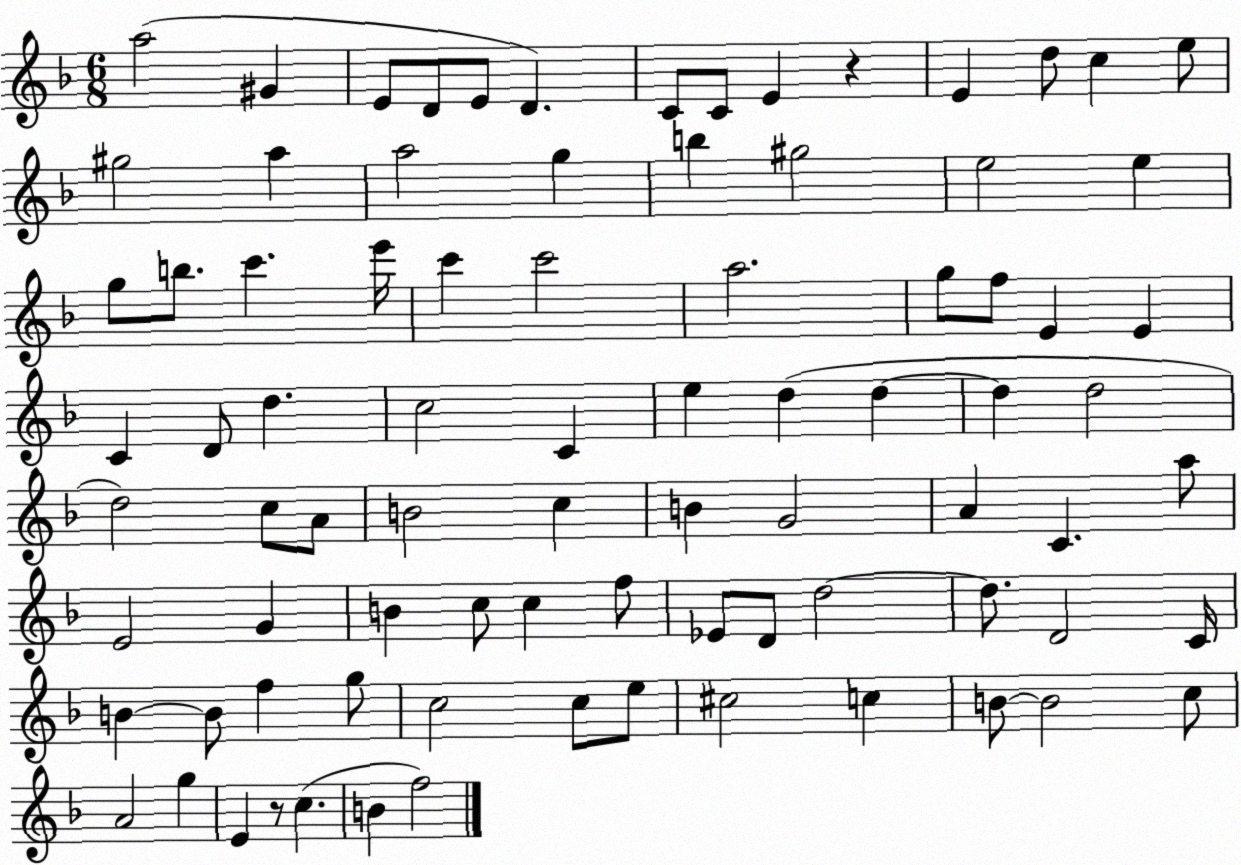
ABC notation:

X:1
T:
M:6/8
L:1/8
K:F
(a4 ^G2 | E D E D3) | C C E2 z2 | E2 d c2 e |
^g4 a2 | a4 g2 | =b2 ^g4 | e4 e2 |
g =b3/2 c'3 e'/2 | c'2 c'4 | a6 | g f E2 E2 |
C2 D d3 | c4 C2 | e2 (d2 d2- | d2 d4 |
d4) c A | =B4 c2 | =B2 G4 | A2 C3 a |
E4 G2 | =B2 c c2 f | _E D d4- | d3/2 D4 C/2 |
=B2- =B f2 g | c4 c e | ^c4 =c2 | =B- =B4 c |
A4 g2 | E2 z (c3 | =B2 f4) |]